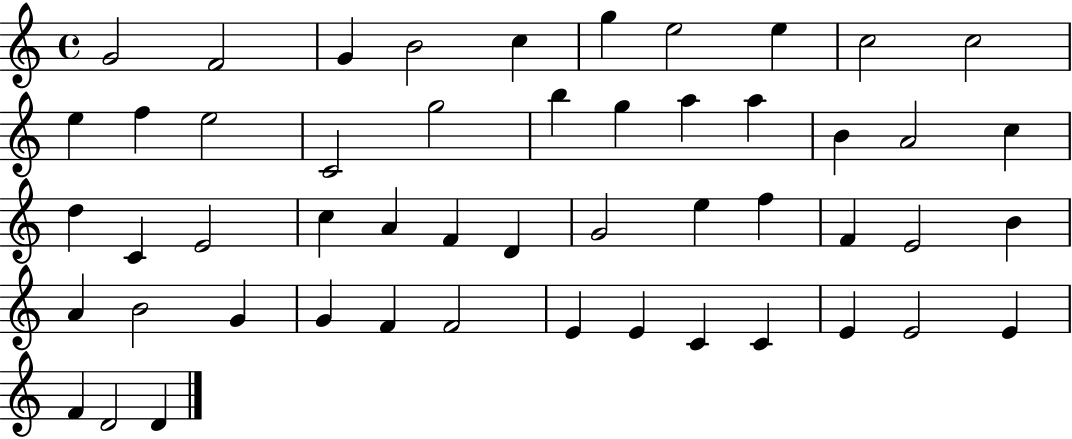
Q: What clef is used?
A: treble